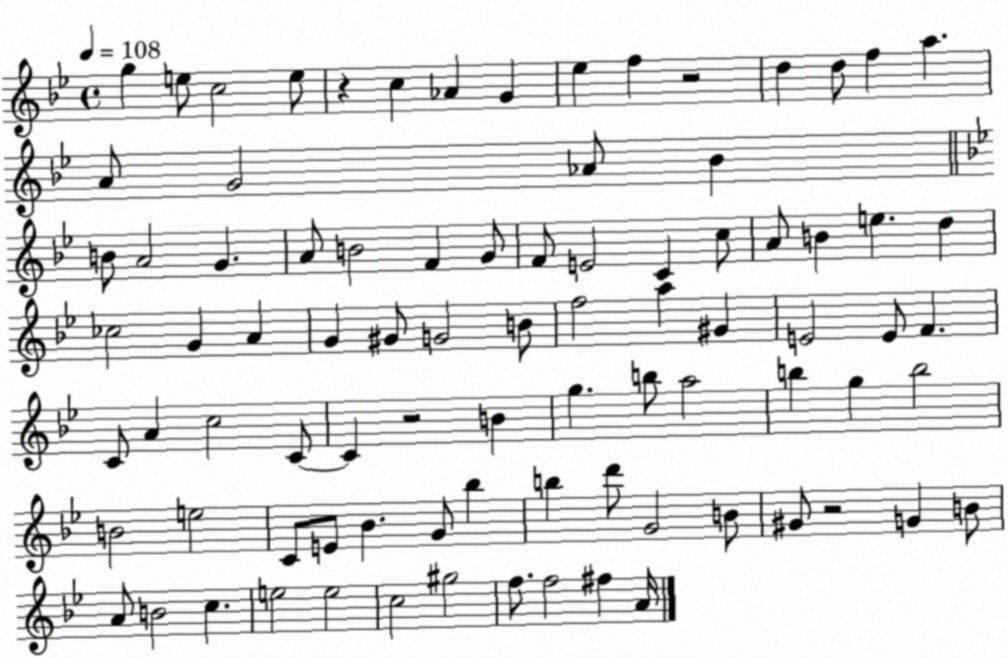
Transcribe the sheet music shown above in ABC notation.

X:1
T:
M:C
L:1/8
Q:1/4=108
K:Bb
g2 =e c4 =e | z2 c2 _A2 G2 | e2 f2 z4 | d2 d f2 a3 |
A G4 _A B2 ||
K:Bb
=B A4 G3 | A =B4 F2 G | F =E4 C2 c | A =B2 =e3 d2 |
_c4 G2 A2 | G2 ^G =G4 =B | f4 a2 ^G2 | =E4 =E F3 |
C A2 c4 C- | C2 z4 =B2 | g3 =b a4 | =b2 g2 =b4 |
=B4 =e4 | C =E B3 G b2 | =b2 d' G4 =B | ^G z4 =G2 =B |
A =B4 c3 | =e4 =e4 | c4 ^g4 | f3/2 f4 ^f2 A/2 |]